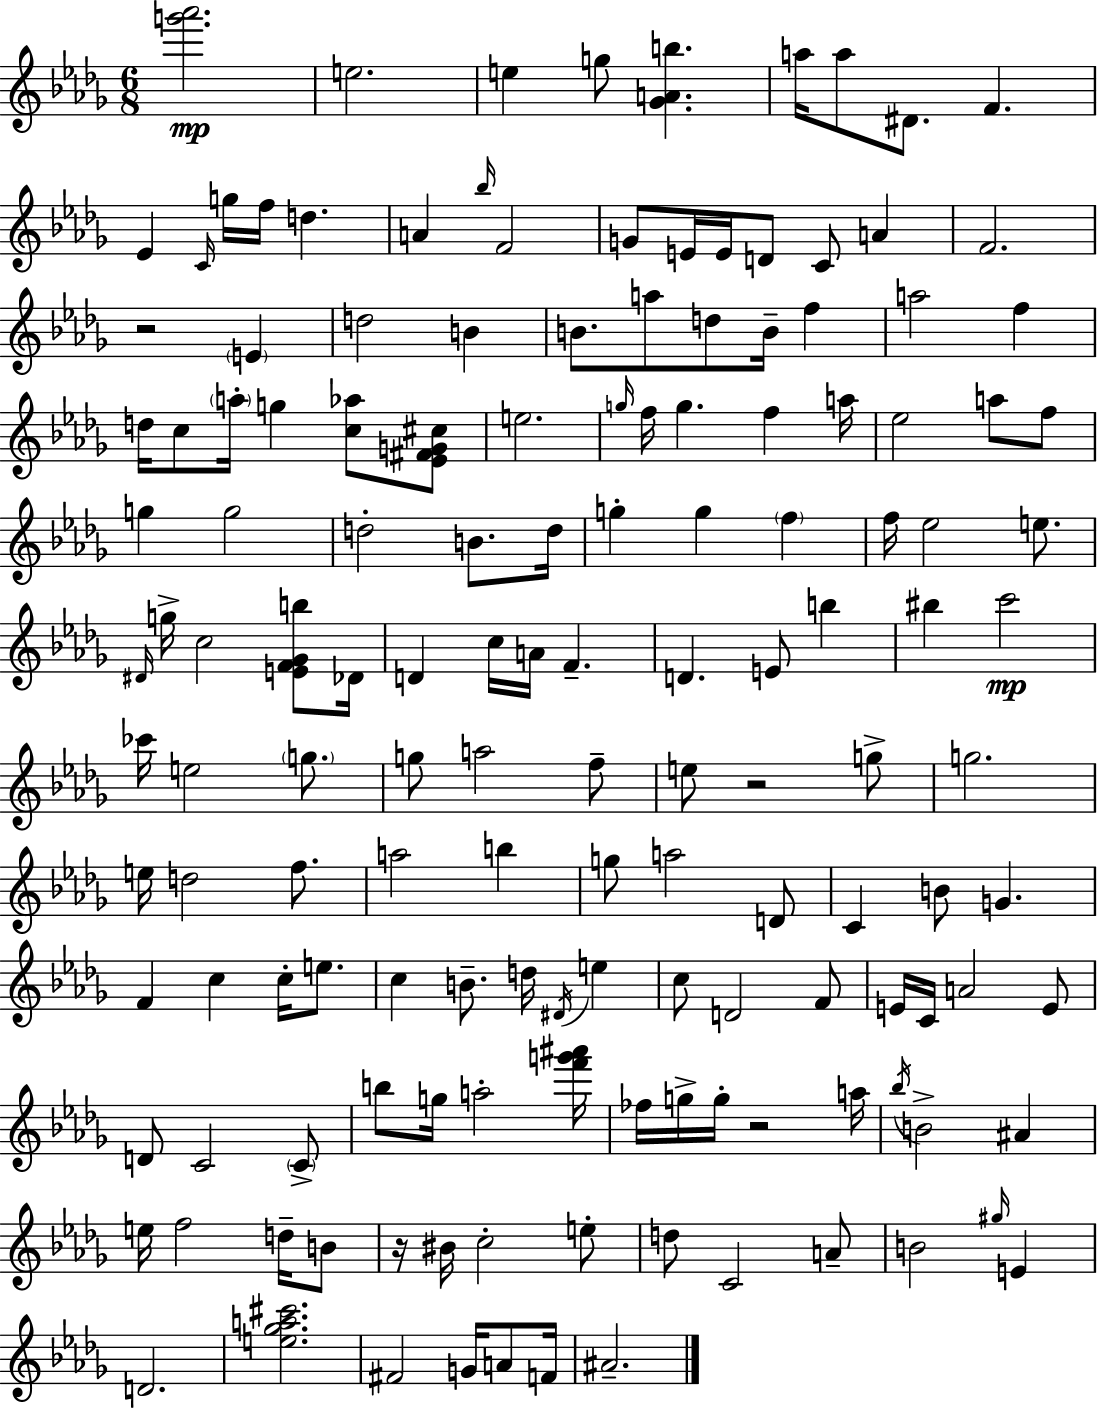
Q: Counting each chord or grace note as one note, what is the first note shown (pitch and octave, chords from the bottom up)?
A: [G6,Ab6]